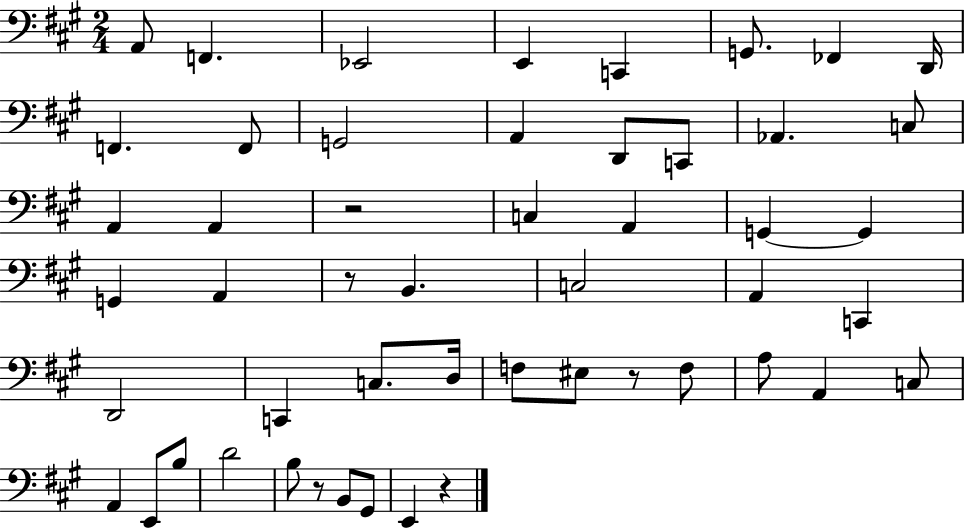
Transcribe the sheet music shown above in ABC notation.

X:1
T:
M:2/4
L:1/8
K:A clef=bass
A,, =F,,3 | _E,,4 | E,,2 =C,,2 | =G,,3/2 _F,,2 D,,/2 |
=F,,3 =F,, | =G,,4 | A,,2 D,, =C,, | _A,,3 =C, |
A,,2 A,,2 | z4 | =C,2 A,,2 | =G,,2- =G,,2 |
=G,,2 A,,2 | z B,,3 | =C,4 | A,,2 =C,,2 |
D,,4 | =C,,2 =C,3/2 D,/2 | =F, ^E, z =F, | A, A,,2 =C, |
A,,2 E,, B, | D4 | B, z B,, G,, | E,,2 z2 |]